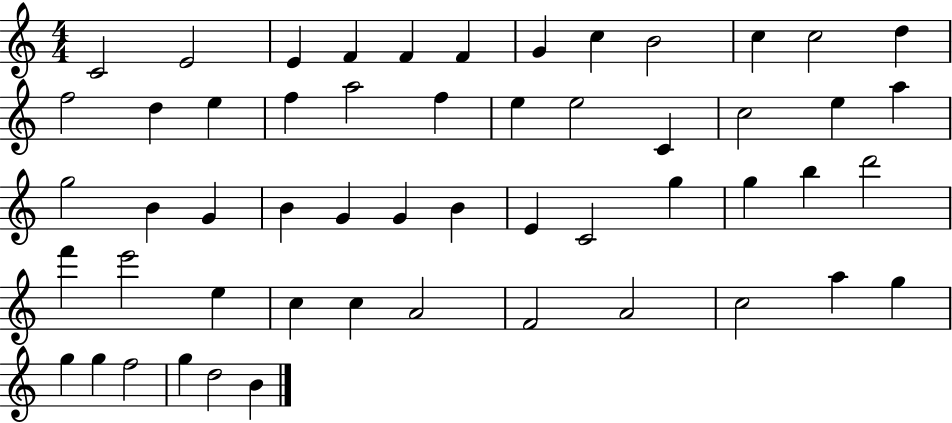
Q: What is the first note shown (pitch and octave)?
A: C4